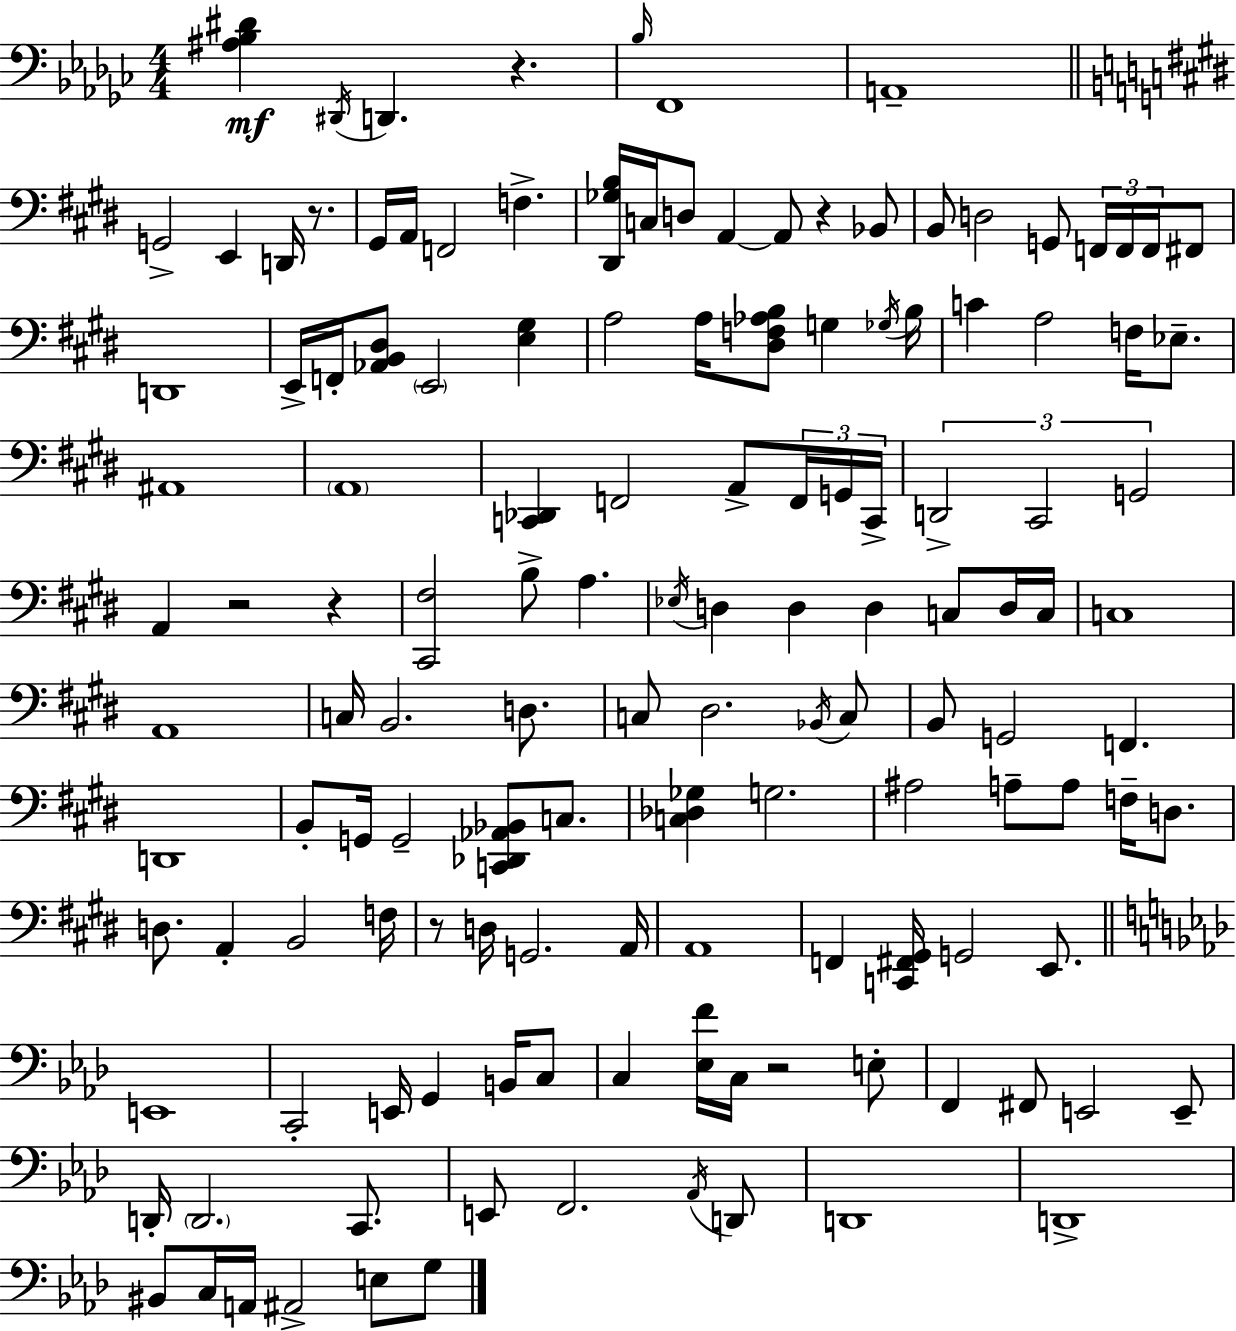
{
  \clef bass
  \numericTimeSignature
  \time 4/4
  \key ees \minor
  <ais bes dis'>4\mf \acciaccatura { dis,16 } d,4. r4. | \grace { bes16 } f,1 | a,1-- | \bar "||" \break \key e \major g,2-> e,4 d,16 r8. | gis,16 a,16 f,2 f4.-> | <dis, ges b>16 c16 d8 a,4~ a,8 r4 bes,8 | b,8 d2 g,8 \tuplet 3/2 { f,16 f,16 f,16 } fis,8 | \break d,1 | e,16-> f,16-. <aes, b, dis>8 \parenthesize e,2 <e gis>4 | a2 a16 <dis f aes b>8 g4 \acciaccatura { ges16 } b16 | c'4 a2 f16 ees8.-- | \break ais,1 | \parenthesize a,1 | <c, des,>4 f,2 a,8-> \tuplet 3/2 { f,16 g,16 c,16-> } | \tuplet 3/2 { d,2-> cis,2 g,2 } | \break a,4 r2 r4 | <cis, fis>2 b8-> a4. | \acciaccatura { ees16 } d4 d4 d4 c8 d16 c16 | c1 | \break a,1 | c16 b,2. d8. | c8 dis2. \acciaccatura { bes,16 } c8 | b,8 g,2 f,4. | \break d,1 | b,8-. g,16 g,2-- <c, des, aes, bes,>8 c8. | <c des ges>4 g2. | ais2 a8-- a8 f16-- d8. | \break d8. a,4-. b,2 f16 | r8 d16 g,2. a,16 | a,1 | f,4 <c, fis, gis,>16 g,2 e,8. | \break \bar "||" \break \key aes \major e,1 | c,2-. e,16 g,4 b,16 c8 | c4 <ees f'>16 c16 r2 e8-. | f,4 fis,8 e,2 e,8-- | \break d,16-. \parenthesize d,2. c,8. | e,8 f,2. \acciaccatura { aes,16 } d,8 | d,1 | d,1-> | \break bis,8 c16 a,16 ais,2-> e8 g8 | \bar "|."
}